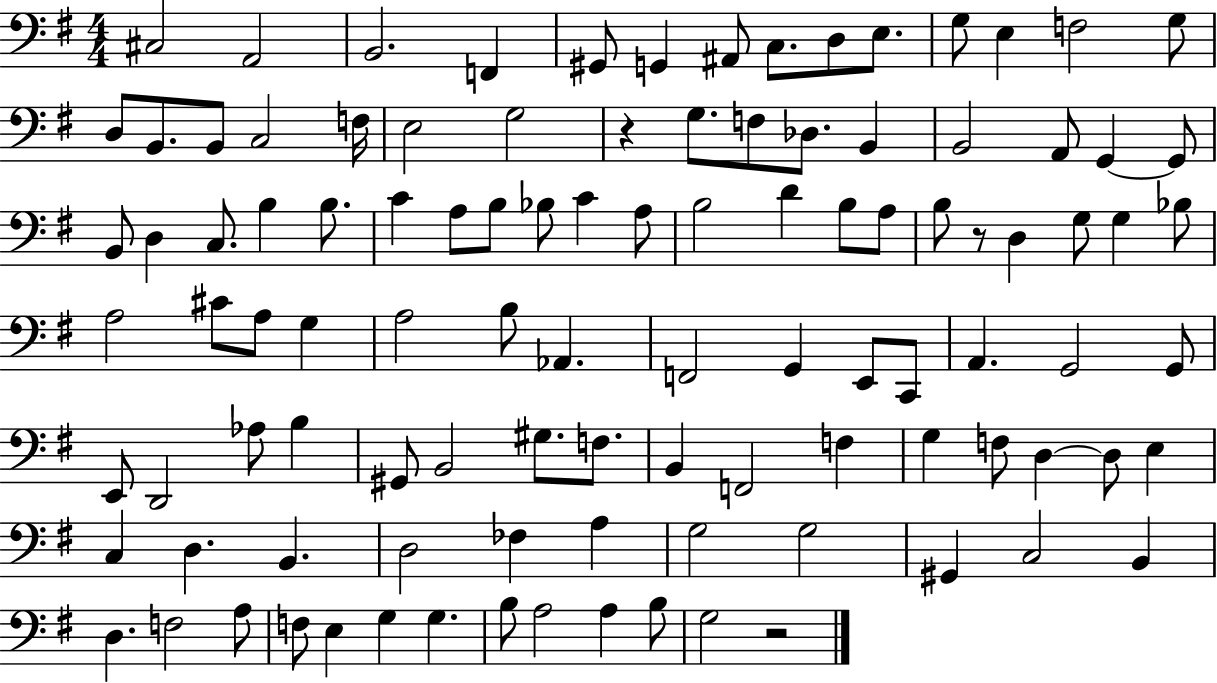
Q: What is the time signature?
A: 4/4